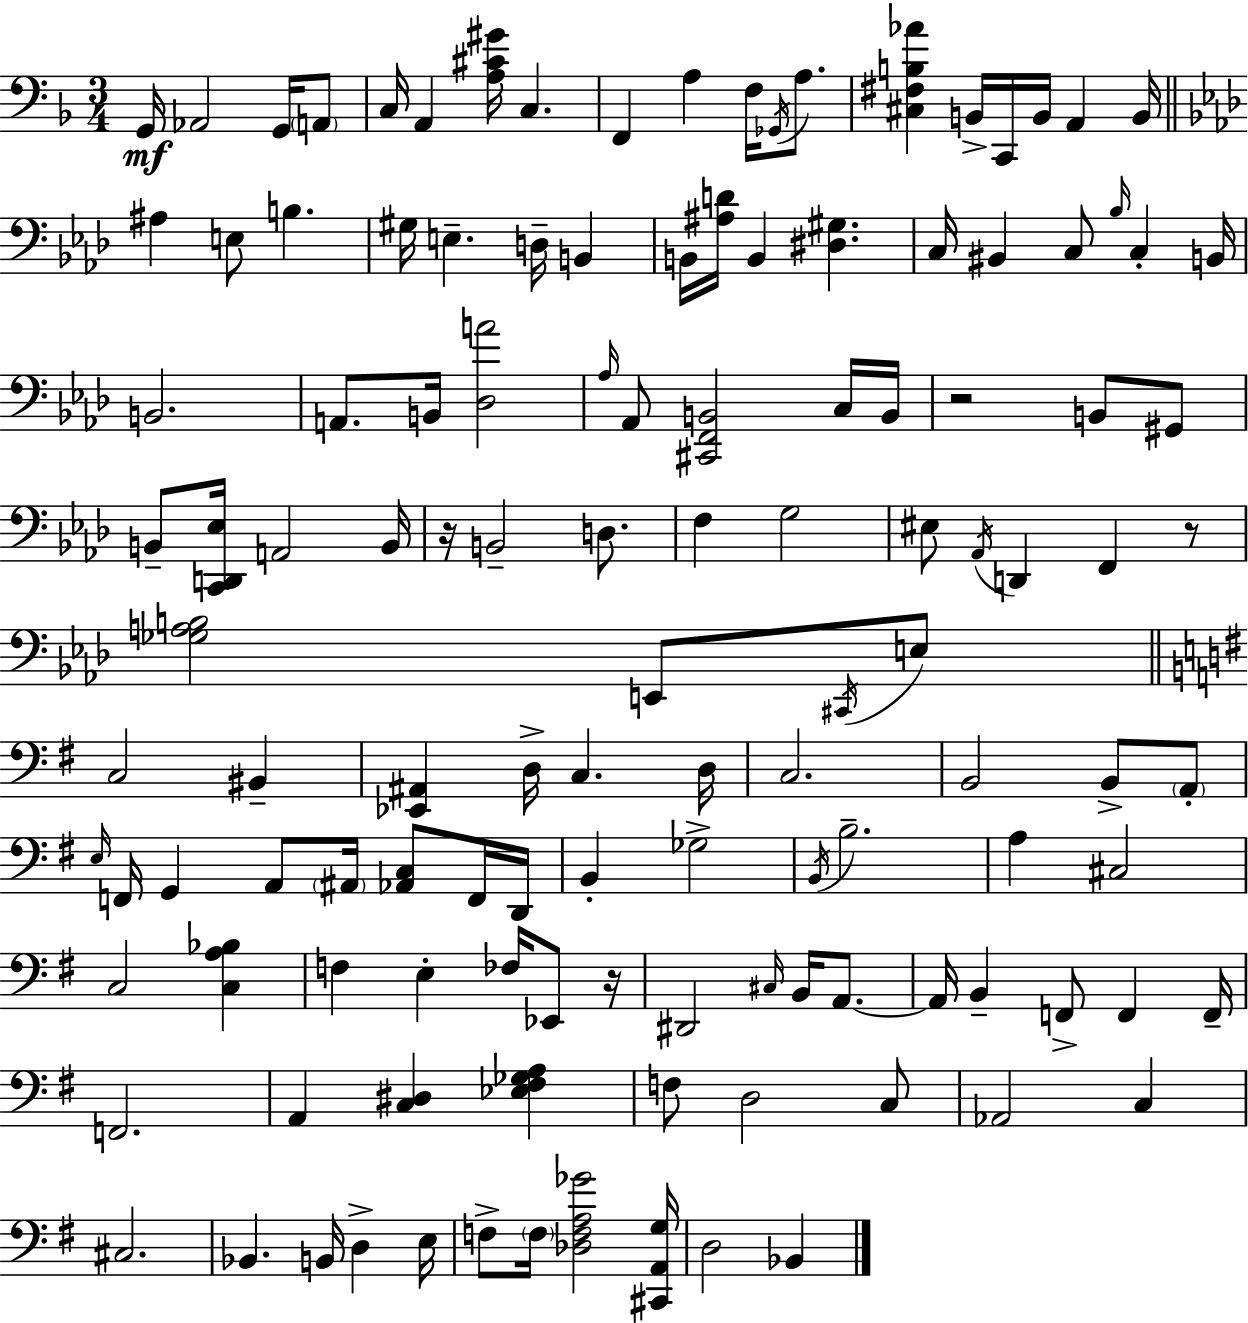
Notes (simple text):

G2/s Ab2/h G2/s A2/e C3/s A2/q [A3,C#4,G#4]/s C3/q. F2/q A3/q F3/s {Gb2/s} A3/e. [C#3,F#3,B3,Ab4]/q B2/s C2/s B2/s A2/q B2/s A#3/q E3/e B3/q. G#3/s E3/q. D3/s B2/q B2/s [A#3,D4]/s B2/q [D#3,G#3]/q. C3/s B#2/q C3/e {Bb3/s} C3/q B2/s B2/h. A2/e. B2/s [Db3,A4]/h {Ab3/s} Ab2/e [C#2,F2,B2]/h C3/s B2/s R/h B2/e G#2/e B2/e [C2,D2,Eb3]/s A2/h B2/s R/s B2/h D3/e. F3/q G3/h E#3/e {Ab2/s} D2/q F2/q R/e [Gb3,A3,B3]/h E2/e {C#2/s} E3/e C3/h B#2/q [Eb2,A#2]/q D3/s C3/q. D3/s C3/h. B2/h B2/e A2/e {E3/s} F2/s G2/q A2/e A#2/s [Ab2,C3]/e F2/s D2/s B2/q Gb3/h {B2/s} B3/h. A3/q C#3/h C3/h [C3,A3,Bb3]/q F3/q E3/q Fb3/s Eb2/e R/s D#2/h {C#3/s} B2/s A2/e. A2/s B2/q F2/e F2/q F2/s F2/h. A2/q [C3,D#3]/q [Eb3,F#3,Gb3,A3]/q F3/e D3/h C3/e Ab2/h C3/q C#3/h. Bb2/q. B2/s D3/q E3/s F3/e F3/s [Db3,F3,A3,Gb4]/h [C#2,A2,G3]/s D3/h Bb2/q